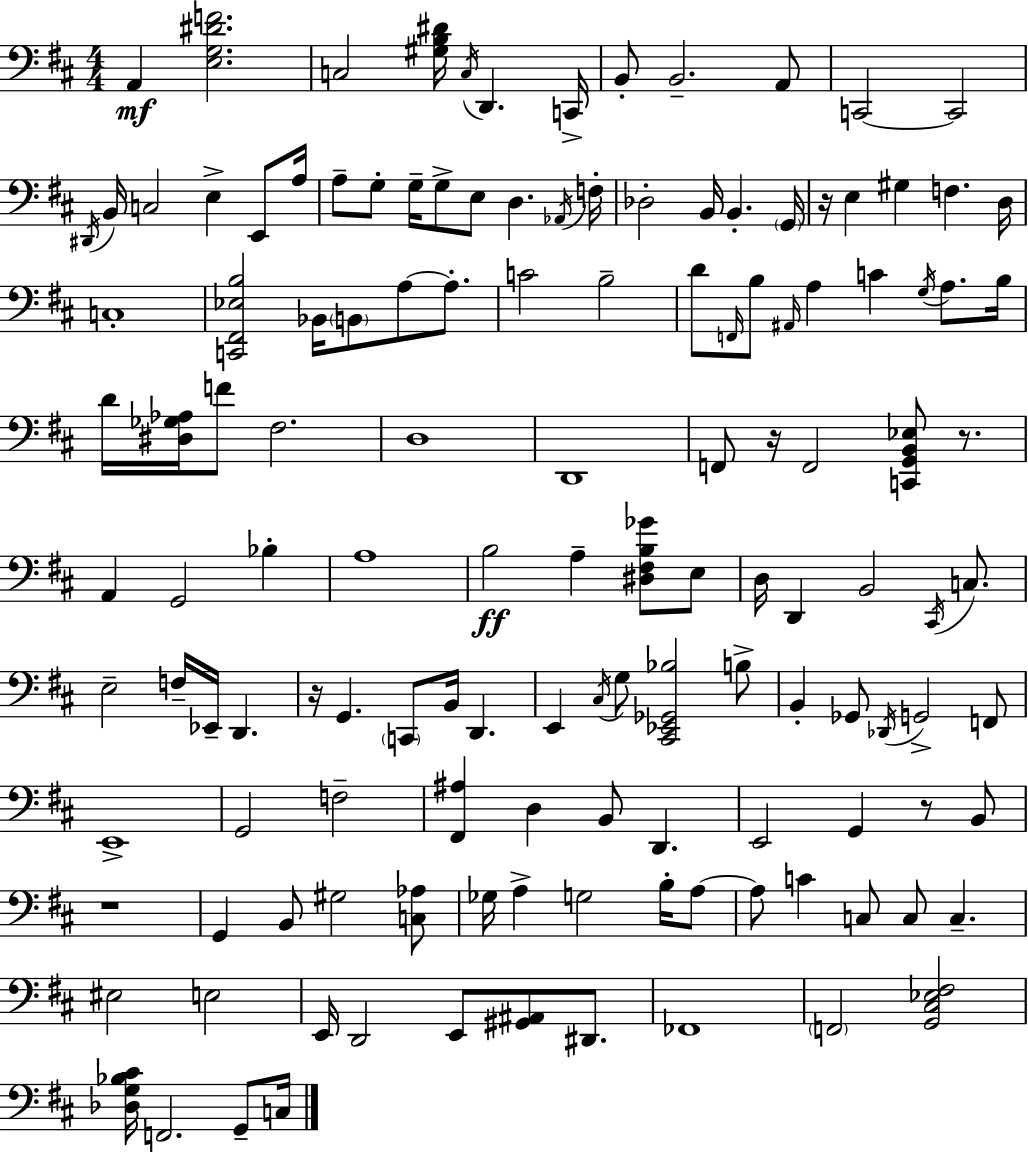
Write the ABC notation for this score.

X:1
T:
M:4/4
L:1/8
K:D clef=bass
!mf!A,,2 [E,G,^D=F]6 | =C,4 [^G,B,^D]/2 {/=C,/2} =D,,3 !accent!=C,,/2 | .B,, !tenuto!B,,6 A,, | =C,,4- =C,,4 |
{/^D,,/2} B,,/2 =C,4 !accent!E,2 E,, A,/2 | !tenuto!A, .G, !tenuto!G,/2 !accent!G, E, D,3 {/_A,,/2} .=F,/2 | ._D,4 B,,/2 .B,,3 G,,/2 | z/2 E,2 ^G,2 =F,3 D,/2 |
.=C,8 | [=C,,F,,_E,B,]4 _B,,/2 =B,, A,- .A,3/2 | =C4 !tenuto!B,4 | D {=F,,/2} B, {^A,,/2} =A,2 =C2 {/G,/2} =A,3/2 B,/2 |
D/2 [^D,_G,_A,]/2 =F ^F,6 | D,8 | D,,8 | =F,, z/2 =F,,4 [=C,,G,,B,,_E,] z3/2 |
A,,2 G,,4 ._B,2 | A,8 | !ff!B,4 !tenuto!A,2 [^D,F,B,_G] E, | D,/2 D,,2 B,,4 {/C,,/2} =C,3/2 |
!tenuto!E,4 !tenuto!=F,/2 !tenuto!_E,,/2 D,,3 | z/2 G,,3 =C,, B,,/2 D,,3 | E,,2 {/C,/2} G, [C,,_E,,_G,,_B,]4 !accent!=B, | .B,,2 _G,, {/_D,,/2} !accent!=G,,4 =F,, |
!accent!E,,8 | G,,4 !tenuto!=F,4 | [F,,^A,]2 D,2 B,, D,,3 | E,,4 G,,2 z B,, |
z8 | G,,2 B,, ^G,4 [=C,_A,] | _G,/2 !accent!A,2 =G,4 .B,/2 A,- | A, =C2 =C, =C, !tenuto!=C,3 |
^E,4 =E,4 | E,,/2 D,,4 E,, [^G,,^A,,] ^D,,3/2 | _F,,8 | =F,,4 [G,,C,_E,^F,]4 |
[_D,G,_B,C]/2 =F,,6 !tenuto!G,, =C,/2 |]